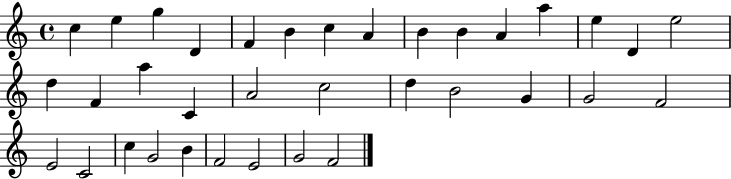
C5/q E5/q G5/q D4/q F4/q B4/q C5/q A4/q B4/q B4/q A4/q A5/q E5/q D4/q E5/h D5/q F4/q A5/q C4/q A4/h C5/h D5/q B4/h G4/q G4/h F4/h E4/h C4/h C5/q G4/h B4/q F4/h E4/h G4/h F4/h